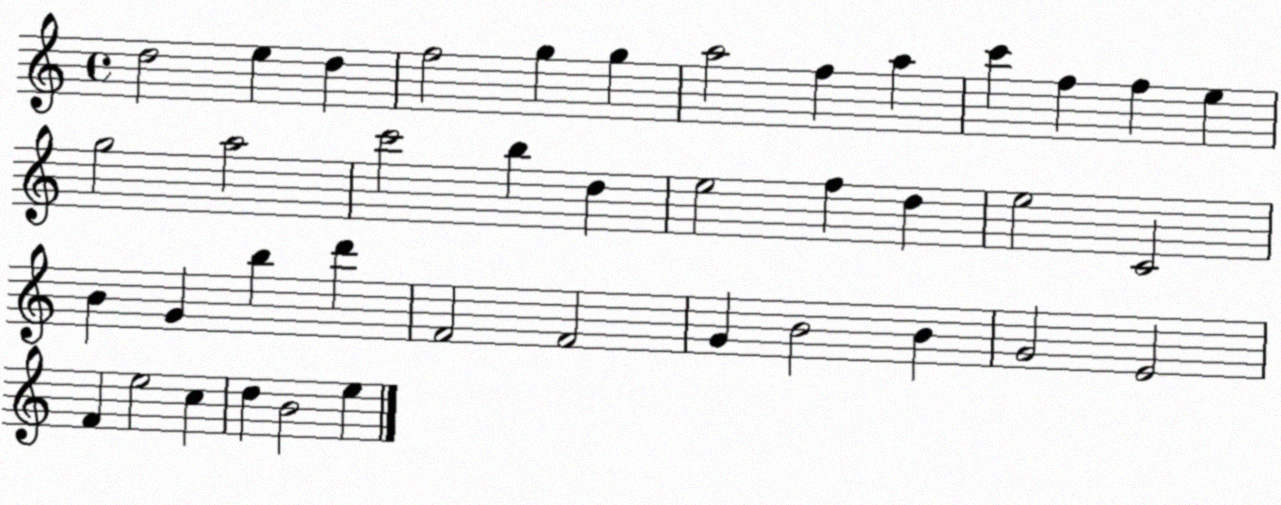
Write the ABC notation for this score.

X:1
T:
M:C
L:1/8
K:C
d4 e2 d2 | f4 g2 g2 | a4 f2 a2 | c'2 f2 f2 e2 |
g4 a4 | c'4 b2 d2 | e4 f2 d2 | e4 C4 |
B2 G2 b2 d'2 | F4 F4 | G2 B4 B2 | G4 E4 |
F2 e4 c2 | d2 B4 e2 |]